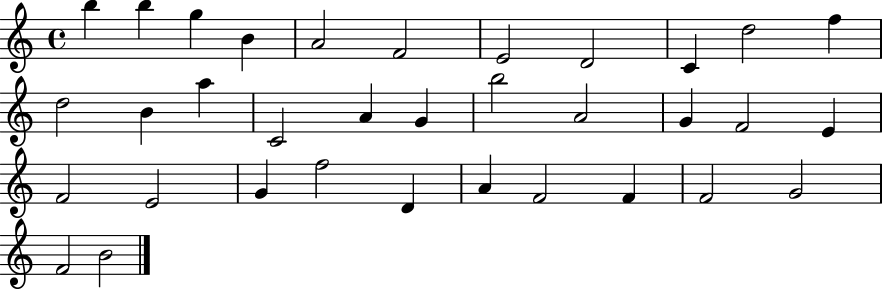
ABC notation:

X:1
T:
M:C
L:1/8
K:C
b2 b2 g2 B2 | A4 F4 | E4 D4 | C2 d4 f2 |
d4 B2 a2 | C4 A2 G2 | b4 A4 | G2 F4 E2 |
F4 E4 | G2 f4 D2 | A2 F4 F2 | F4 G4 |
F4 B4 |]